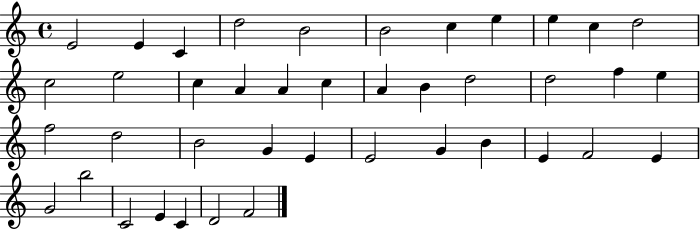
{
  \clef treble
  \time 4/4
  \defaultTimeSignature
  \key c \major
  e'2 e'4 c'4 | d''2 b'2 | b'2 c''4 e''4 | e''4 c''4 d''2 | \break c''2 e''2 | c''4 a'4 a'4 c''4 | a'4 b'4 d''2 | d''2 f''4 e''4 | \break f''2 d''2 | b'2 g'4 e'4 | e'2 g'4 b'4 | e'4 f'2 e'4 | \break g'2 b''2 | c'2 e'4 c'4 | d'2 f'2 | \bar "|."
}